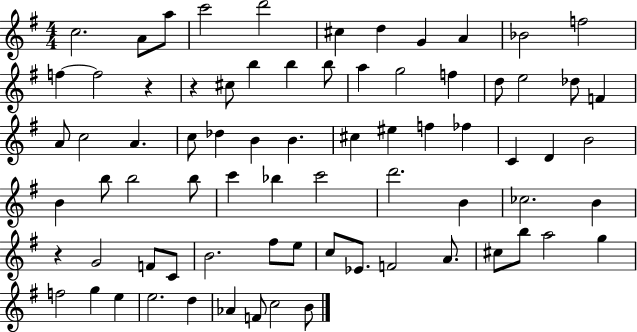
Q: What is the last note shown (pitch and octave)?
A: B4